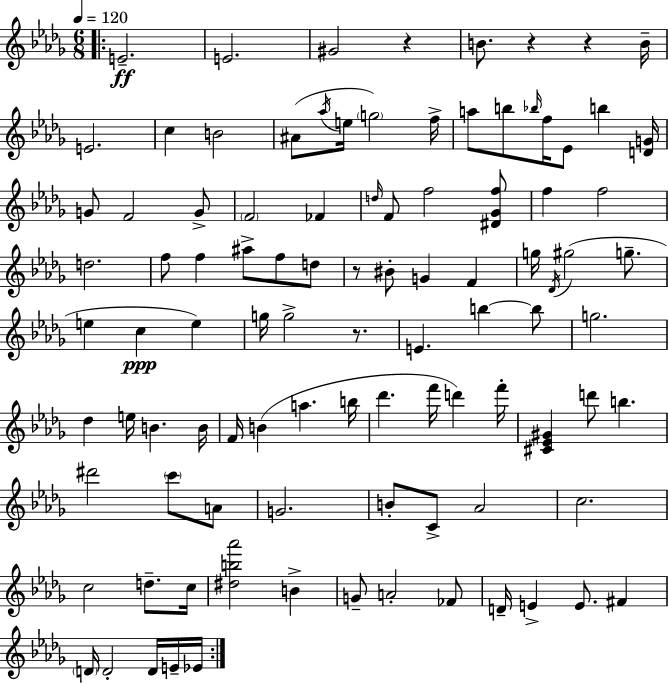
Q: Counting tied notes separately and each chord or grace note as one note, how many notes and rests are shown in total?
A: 98